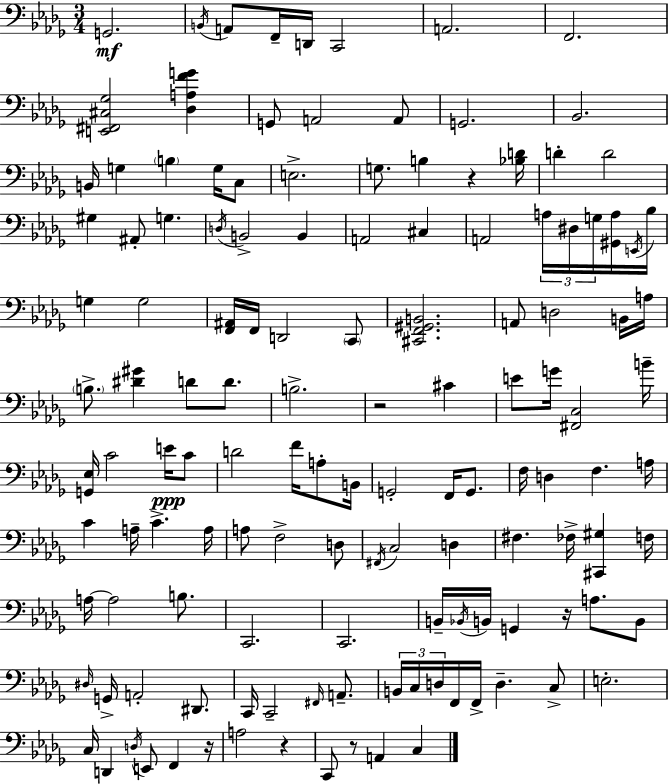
G2/h. {B2/s} A2/e F2/s D2/s C2/h A2/h. F2/h. [E2,F#2,C#3,Gb3]/h [Db3,A3,F4,G4]/q G2/e A2/h A2/e G2/h. Bb2/h. B2/s G3/q B3/q G3/s C3/e E3/h. G3/e. B3/q R/q [Bb3,D4]/s D4/q D4/h G#3/q A#2/e G3/q. {D3/s} B2/h B2/q A2/h C#3/q A2/h 3(A3/s D#3/s G3/s) [G#2,A3]/s {E2/s} Bb3/s G3/q G3/h [F2,A#2]/s F2/s D2/h C2/e [C#2,F2,G#2,B2]/h. A2/e D3/h B2/s A3/s B3/e. [D#4,G#4]/q D4/e D4/e. B3/h. R/h C#4/q E4/e G4/s [F#2,C3]/h B4/s [G2,Eb3]/s C4/h E4/s C4/e D4/h F4/s A3/e B2/s G2/h F2/s G2/e. F3/s D3/q F3/q. A3/s C4/q A3/s C4/q. A3/s A3/e F3/h D3/e {F#2/s} C3/h D3/q F#3/q. Fb3/s [C#2,G#3]/q F3/s A3/s A3/h B3/e. C2/h. C2/h. B2/s {Bb2/s} B2/s G2/q R/s A3/e. B2/e {D#3/s} G2/s A2/h D#2/e. C2/s C2/h {F#2/s} A2/e. 3(B2/s C3/s D3/s) F2/s F2/s D3/q. C3/e E3/h. C3/s D2/q {D3/s} E2/e F2/q R/s A3/h R/q C2/e R/e A2/q C3/q